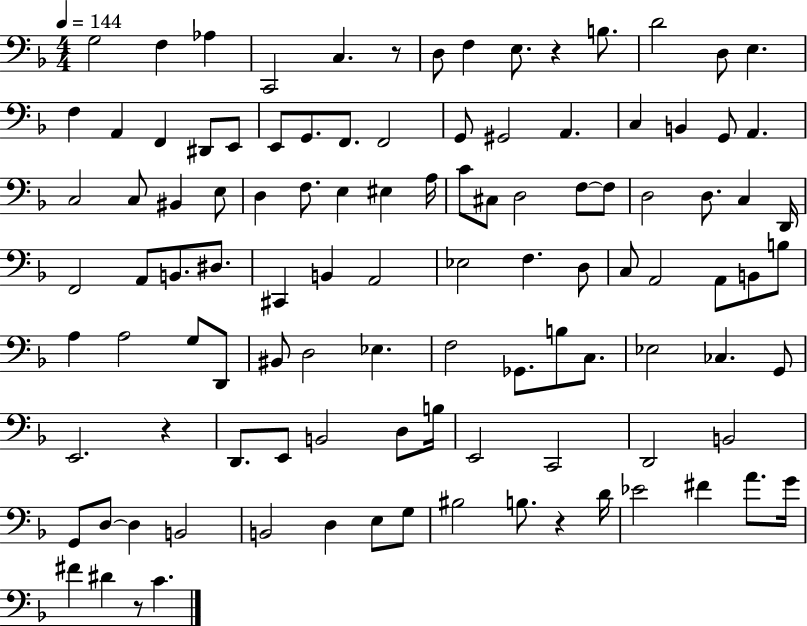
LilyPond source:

{
  \clef bass
  \numericTimeSignature
  \time 4/4
  \key f \major
  \tempo 4 = 144
  g2 f4 aes4 | c,2 c4. r8 | d8 f4 e8. r4 b8. | d'2 d8 e4. | \break f4 a,4 f,4 dis,8 e,8 | e,8 g,8. f,8. f,2 | g,8 gis,2 a,4. | c4 b,4 g,8 a,4. | \break c2 c8 bis,4 e8 | d4 f8. e4 eis4 a16 | c'8 cis8 d2 f8~ f8 | d2 d8. c4 d,16 | \break f,2 a,8 b,8. dis8. | cis,4 b,4 a,2 | ees2 f4. d8 | c8 a,2 a,8 b,8 b8 | \break a4 a2 g8 d,8 | bis,8 d2 ees4. | f2 ges,8. b8 c8. | ees2 ces4. g,8 | \break e,2. r4 | d,8. e,8 b,2 d8 b16 | e,2 c,2 | d,2 b,2 | \break g,8 d8~ d4 b,2 | b,2 d4 e8 g8 | bis2 b8. r4 d'16 | ees'2 fis'4 a'8. g'16 | \break fis'4 dis'4 r8 c'4. | \bar "|."
}